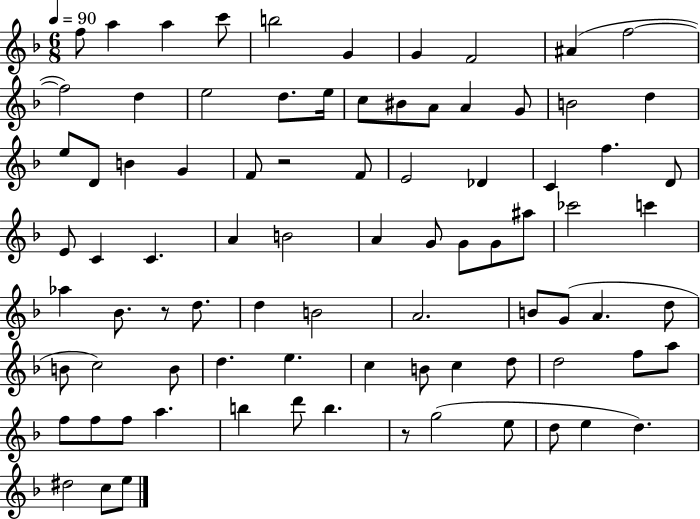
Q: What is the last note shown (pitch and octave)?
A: E5